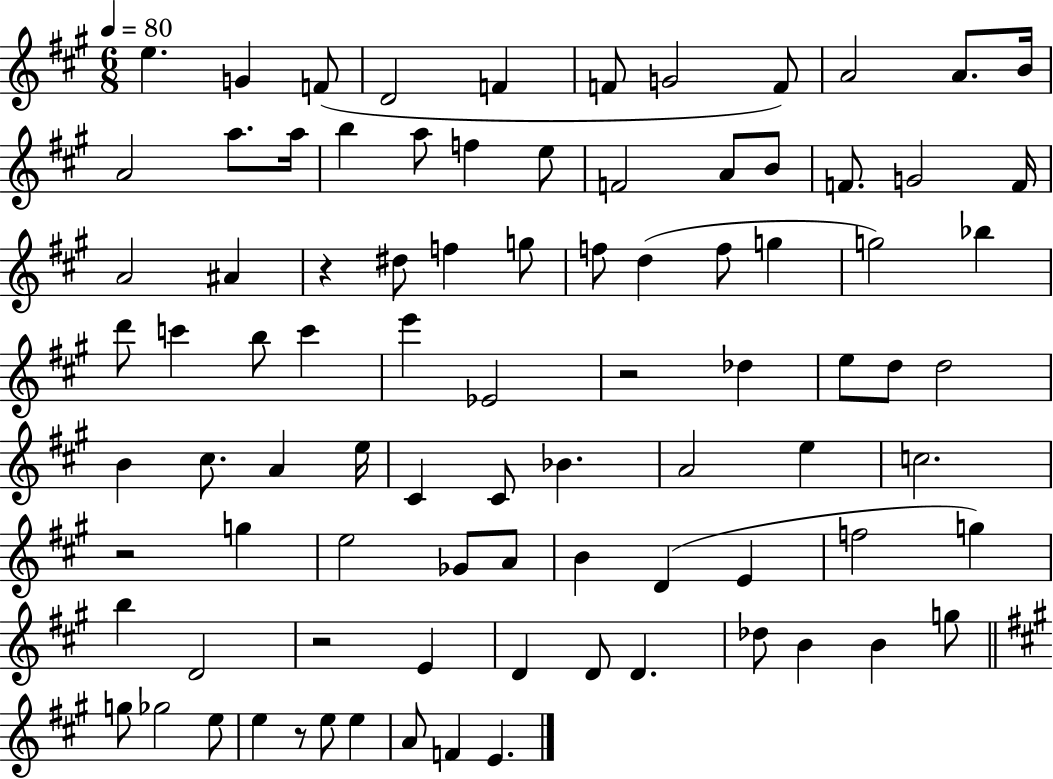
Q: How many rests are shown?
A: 5